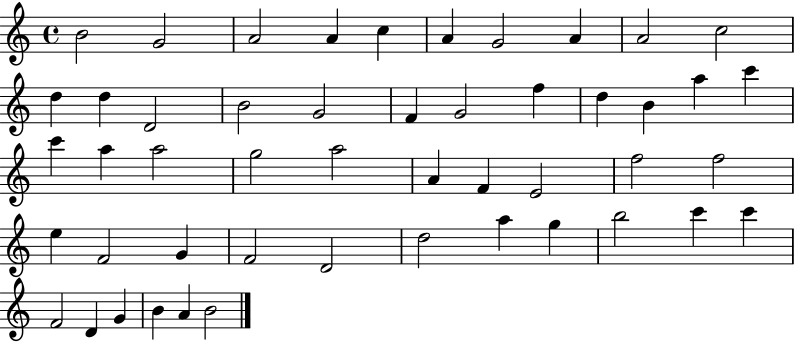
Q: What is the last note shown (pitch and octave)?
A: B4